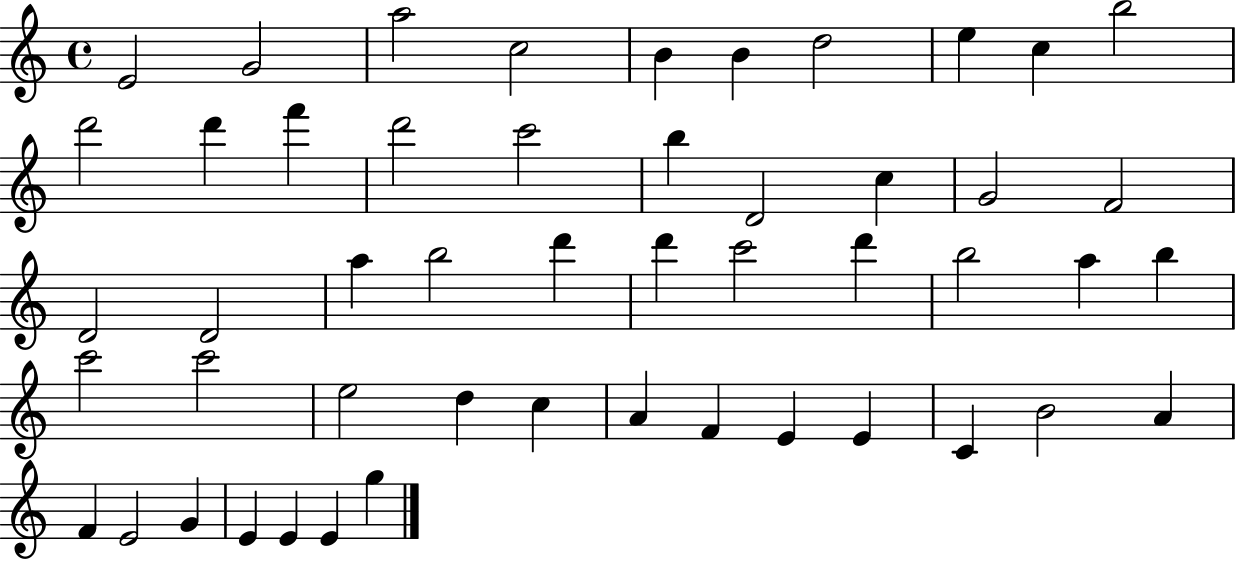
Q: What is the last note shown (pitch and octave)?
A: G5